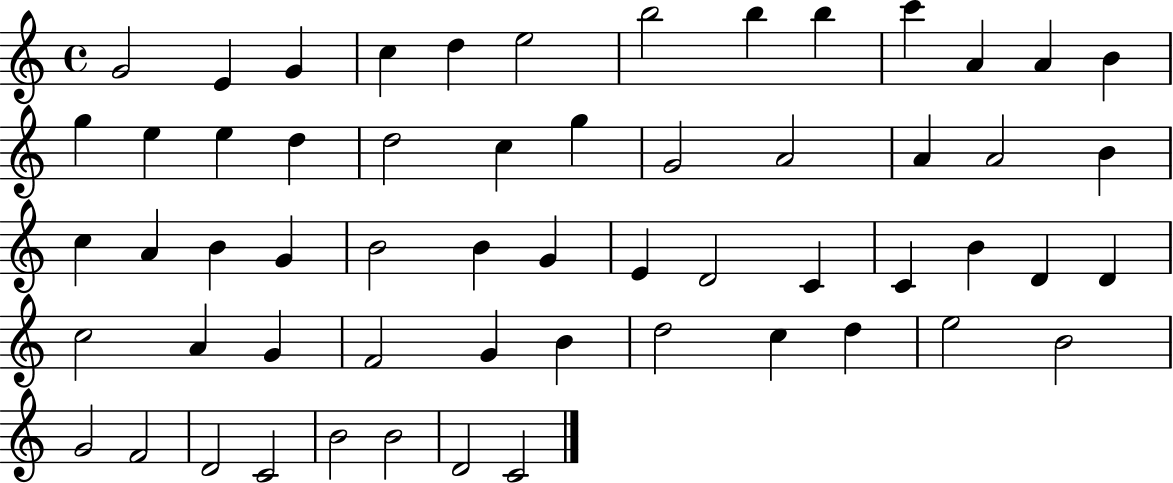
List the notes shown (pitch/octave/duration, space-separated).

G4/h E4/q G4/q C5/q D5/q E5/h B5/h B5/q B5/q C6/q A4/q A4/q B4/q G5/q E5/q E5/q D5/q D5/h C5/q G5/q G4/h A4/h A4/q A4/h B4/q C5/q A4/q B4/q G4/q B4/h B4/q G4/q E4/q D4/h C4/q C4/q B4/q D4/q D4/q C5/h A4/q G4/q F4/h G4/q B4/q D5/h C5/q D5/q E5/h B4/h G4/h F4/h D4/h C4/h B4/h B4/h D4/h C4/h